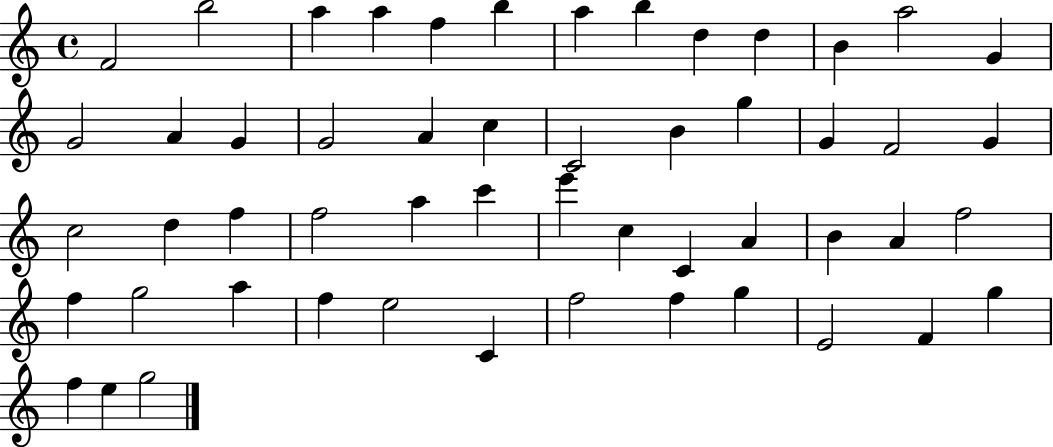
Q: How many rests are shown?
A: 0